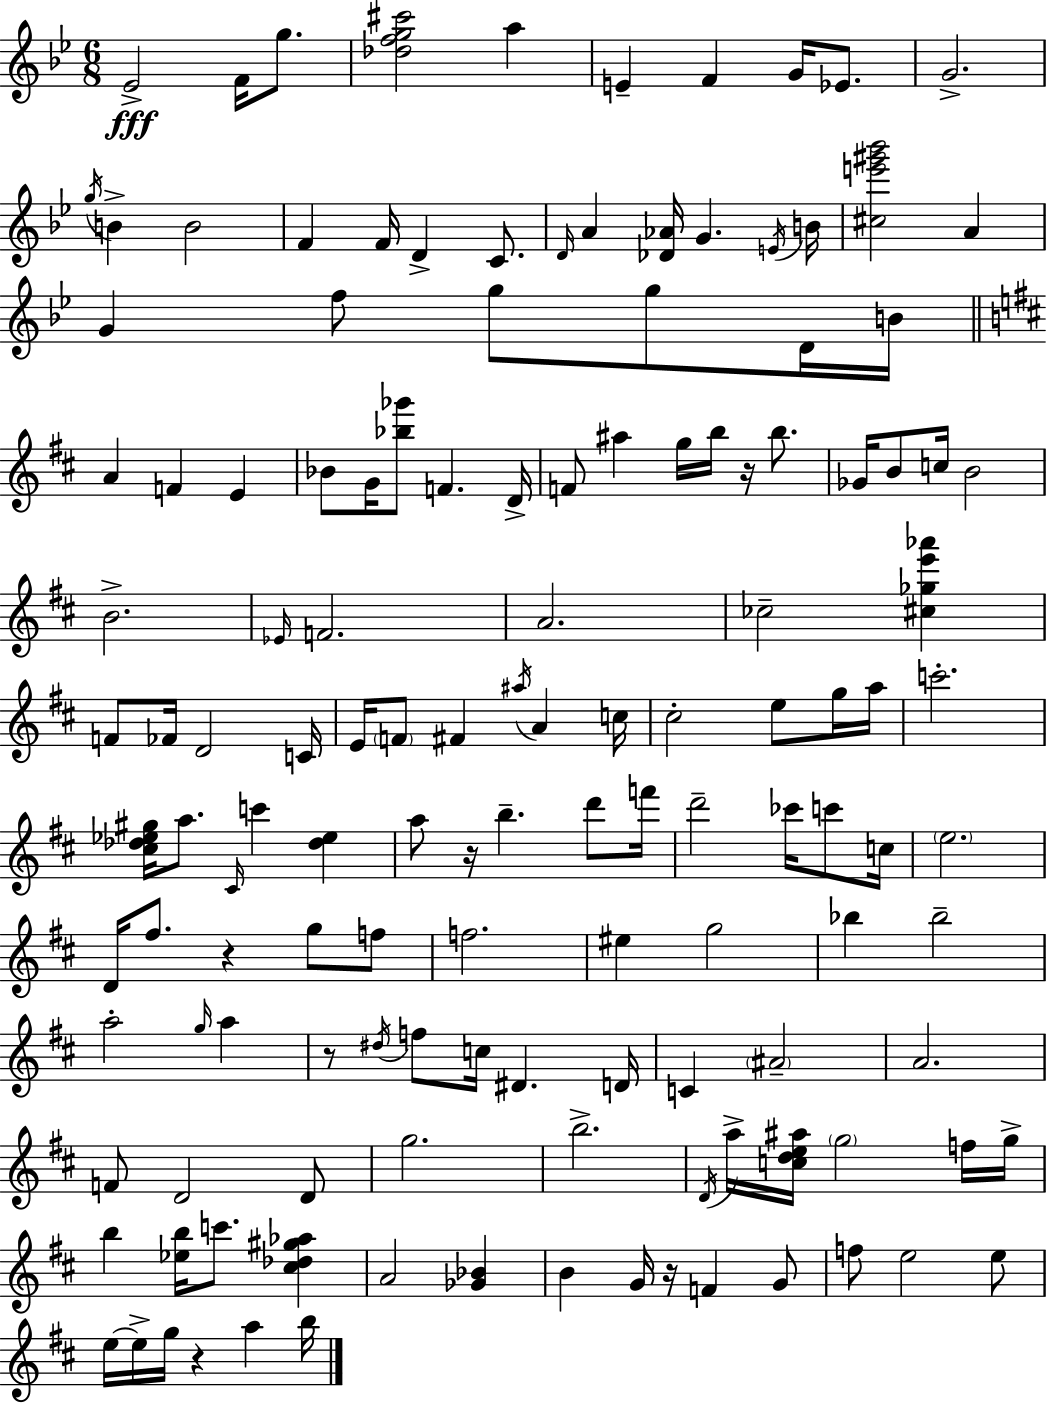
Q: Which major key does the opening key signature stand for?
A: Bb major